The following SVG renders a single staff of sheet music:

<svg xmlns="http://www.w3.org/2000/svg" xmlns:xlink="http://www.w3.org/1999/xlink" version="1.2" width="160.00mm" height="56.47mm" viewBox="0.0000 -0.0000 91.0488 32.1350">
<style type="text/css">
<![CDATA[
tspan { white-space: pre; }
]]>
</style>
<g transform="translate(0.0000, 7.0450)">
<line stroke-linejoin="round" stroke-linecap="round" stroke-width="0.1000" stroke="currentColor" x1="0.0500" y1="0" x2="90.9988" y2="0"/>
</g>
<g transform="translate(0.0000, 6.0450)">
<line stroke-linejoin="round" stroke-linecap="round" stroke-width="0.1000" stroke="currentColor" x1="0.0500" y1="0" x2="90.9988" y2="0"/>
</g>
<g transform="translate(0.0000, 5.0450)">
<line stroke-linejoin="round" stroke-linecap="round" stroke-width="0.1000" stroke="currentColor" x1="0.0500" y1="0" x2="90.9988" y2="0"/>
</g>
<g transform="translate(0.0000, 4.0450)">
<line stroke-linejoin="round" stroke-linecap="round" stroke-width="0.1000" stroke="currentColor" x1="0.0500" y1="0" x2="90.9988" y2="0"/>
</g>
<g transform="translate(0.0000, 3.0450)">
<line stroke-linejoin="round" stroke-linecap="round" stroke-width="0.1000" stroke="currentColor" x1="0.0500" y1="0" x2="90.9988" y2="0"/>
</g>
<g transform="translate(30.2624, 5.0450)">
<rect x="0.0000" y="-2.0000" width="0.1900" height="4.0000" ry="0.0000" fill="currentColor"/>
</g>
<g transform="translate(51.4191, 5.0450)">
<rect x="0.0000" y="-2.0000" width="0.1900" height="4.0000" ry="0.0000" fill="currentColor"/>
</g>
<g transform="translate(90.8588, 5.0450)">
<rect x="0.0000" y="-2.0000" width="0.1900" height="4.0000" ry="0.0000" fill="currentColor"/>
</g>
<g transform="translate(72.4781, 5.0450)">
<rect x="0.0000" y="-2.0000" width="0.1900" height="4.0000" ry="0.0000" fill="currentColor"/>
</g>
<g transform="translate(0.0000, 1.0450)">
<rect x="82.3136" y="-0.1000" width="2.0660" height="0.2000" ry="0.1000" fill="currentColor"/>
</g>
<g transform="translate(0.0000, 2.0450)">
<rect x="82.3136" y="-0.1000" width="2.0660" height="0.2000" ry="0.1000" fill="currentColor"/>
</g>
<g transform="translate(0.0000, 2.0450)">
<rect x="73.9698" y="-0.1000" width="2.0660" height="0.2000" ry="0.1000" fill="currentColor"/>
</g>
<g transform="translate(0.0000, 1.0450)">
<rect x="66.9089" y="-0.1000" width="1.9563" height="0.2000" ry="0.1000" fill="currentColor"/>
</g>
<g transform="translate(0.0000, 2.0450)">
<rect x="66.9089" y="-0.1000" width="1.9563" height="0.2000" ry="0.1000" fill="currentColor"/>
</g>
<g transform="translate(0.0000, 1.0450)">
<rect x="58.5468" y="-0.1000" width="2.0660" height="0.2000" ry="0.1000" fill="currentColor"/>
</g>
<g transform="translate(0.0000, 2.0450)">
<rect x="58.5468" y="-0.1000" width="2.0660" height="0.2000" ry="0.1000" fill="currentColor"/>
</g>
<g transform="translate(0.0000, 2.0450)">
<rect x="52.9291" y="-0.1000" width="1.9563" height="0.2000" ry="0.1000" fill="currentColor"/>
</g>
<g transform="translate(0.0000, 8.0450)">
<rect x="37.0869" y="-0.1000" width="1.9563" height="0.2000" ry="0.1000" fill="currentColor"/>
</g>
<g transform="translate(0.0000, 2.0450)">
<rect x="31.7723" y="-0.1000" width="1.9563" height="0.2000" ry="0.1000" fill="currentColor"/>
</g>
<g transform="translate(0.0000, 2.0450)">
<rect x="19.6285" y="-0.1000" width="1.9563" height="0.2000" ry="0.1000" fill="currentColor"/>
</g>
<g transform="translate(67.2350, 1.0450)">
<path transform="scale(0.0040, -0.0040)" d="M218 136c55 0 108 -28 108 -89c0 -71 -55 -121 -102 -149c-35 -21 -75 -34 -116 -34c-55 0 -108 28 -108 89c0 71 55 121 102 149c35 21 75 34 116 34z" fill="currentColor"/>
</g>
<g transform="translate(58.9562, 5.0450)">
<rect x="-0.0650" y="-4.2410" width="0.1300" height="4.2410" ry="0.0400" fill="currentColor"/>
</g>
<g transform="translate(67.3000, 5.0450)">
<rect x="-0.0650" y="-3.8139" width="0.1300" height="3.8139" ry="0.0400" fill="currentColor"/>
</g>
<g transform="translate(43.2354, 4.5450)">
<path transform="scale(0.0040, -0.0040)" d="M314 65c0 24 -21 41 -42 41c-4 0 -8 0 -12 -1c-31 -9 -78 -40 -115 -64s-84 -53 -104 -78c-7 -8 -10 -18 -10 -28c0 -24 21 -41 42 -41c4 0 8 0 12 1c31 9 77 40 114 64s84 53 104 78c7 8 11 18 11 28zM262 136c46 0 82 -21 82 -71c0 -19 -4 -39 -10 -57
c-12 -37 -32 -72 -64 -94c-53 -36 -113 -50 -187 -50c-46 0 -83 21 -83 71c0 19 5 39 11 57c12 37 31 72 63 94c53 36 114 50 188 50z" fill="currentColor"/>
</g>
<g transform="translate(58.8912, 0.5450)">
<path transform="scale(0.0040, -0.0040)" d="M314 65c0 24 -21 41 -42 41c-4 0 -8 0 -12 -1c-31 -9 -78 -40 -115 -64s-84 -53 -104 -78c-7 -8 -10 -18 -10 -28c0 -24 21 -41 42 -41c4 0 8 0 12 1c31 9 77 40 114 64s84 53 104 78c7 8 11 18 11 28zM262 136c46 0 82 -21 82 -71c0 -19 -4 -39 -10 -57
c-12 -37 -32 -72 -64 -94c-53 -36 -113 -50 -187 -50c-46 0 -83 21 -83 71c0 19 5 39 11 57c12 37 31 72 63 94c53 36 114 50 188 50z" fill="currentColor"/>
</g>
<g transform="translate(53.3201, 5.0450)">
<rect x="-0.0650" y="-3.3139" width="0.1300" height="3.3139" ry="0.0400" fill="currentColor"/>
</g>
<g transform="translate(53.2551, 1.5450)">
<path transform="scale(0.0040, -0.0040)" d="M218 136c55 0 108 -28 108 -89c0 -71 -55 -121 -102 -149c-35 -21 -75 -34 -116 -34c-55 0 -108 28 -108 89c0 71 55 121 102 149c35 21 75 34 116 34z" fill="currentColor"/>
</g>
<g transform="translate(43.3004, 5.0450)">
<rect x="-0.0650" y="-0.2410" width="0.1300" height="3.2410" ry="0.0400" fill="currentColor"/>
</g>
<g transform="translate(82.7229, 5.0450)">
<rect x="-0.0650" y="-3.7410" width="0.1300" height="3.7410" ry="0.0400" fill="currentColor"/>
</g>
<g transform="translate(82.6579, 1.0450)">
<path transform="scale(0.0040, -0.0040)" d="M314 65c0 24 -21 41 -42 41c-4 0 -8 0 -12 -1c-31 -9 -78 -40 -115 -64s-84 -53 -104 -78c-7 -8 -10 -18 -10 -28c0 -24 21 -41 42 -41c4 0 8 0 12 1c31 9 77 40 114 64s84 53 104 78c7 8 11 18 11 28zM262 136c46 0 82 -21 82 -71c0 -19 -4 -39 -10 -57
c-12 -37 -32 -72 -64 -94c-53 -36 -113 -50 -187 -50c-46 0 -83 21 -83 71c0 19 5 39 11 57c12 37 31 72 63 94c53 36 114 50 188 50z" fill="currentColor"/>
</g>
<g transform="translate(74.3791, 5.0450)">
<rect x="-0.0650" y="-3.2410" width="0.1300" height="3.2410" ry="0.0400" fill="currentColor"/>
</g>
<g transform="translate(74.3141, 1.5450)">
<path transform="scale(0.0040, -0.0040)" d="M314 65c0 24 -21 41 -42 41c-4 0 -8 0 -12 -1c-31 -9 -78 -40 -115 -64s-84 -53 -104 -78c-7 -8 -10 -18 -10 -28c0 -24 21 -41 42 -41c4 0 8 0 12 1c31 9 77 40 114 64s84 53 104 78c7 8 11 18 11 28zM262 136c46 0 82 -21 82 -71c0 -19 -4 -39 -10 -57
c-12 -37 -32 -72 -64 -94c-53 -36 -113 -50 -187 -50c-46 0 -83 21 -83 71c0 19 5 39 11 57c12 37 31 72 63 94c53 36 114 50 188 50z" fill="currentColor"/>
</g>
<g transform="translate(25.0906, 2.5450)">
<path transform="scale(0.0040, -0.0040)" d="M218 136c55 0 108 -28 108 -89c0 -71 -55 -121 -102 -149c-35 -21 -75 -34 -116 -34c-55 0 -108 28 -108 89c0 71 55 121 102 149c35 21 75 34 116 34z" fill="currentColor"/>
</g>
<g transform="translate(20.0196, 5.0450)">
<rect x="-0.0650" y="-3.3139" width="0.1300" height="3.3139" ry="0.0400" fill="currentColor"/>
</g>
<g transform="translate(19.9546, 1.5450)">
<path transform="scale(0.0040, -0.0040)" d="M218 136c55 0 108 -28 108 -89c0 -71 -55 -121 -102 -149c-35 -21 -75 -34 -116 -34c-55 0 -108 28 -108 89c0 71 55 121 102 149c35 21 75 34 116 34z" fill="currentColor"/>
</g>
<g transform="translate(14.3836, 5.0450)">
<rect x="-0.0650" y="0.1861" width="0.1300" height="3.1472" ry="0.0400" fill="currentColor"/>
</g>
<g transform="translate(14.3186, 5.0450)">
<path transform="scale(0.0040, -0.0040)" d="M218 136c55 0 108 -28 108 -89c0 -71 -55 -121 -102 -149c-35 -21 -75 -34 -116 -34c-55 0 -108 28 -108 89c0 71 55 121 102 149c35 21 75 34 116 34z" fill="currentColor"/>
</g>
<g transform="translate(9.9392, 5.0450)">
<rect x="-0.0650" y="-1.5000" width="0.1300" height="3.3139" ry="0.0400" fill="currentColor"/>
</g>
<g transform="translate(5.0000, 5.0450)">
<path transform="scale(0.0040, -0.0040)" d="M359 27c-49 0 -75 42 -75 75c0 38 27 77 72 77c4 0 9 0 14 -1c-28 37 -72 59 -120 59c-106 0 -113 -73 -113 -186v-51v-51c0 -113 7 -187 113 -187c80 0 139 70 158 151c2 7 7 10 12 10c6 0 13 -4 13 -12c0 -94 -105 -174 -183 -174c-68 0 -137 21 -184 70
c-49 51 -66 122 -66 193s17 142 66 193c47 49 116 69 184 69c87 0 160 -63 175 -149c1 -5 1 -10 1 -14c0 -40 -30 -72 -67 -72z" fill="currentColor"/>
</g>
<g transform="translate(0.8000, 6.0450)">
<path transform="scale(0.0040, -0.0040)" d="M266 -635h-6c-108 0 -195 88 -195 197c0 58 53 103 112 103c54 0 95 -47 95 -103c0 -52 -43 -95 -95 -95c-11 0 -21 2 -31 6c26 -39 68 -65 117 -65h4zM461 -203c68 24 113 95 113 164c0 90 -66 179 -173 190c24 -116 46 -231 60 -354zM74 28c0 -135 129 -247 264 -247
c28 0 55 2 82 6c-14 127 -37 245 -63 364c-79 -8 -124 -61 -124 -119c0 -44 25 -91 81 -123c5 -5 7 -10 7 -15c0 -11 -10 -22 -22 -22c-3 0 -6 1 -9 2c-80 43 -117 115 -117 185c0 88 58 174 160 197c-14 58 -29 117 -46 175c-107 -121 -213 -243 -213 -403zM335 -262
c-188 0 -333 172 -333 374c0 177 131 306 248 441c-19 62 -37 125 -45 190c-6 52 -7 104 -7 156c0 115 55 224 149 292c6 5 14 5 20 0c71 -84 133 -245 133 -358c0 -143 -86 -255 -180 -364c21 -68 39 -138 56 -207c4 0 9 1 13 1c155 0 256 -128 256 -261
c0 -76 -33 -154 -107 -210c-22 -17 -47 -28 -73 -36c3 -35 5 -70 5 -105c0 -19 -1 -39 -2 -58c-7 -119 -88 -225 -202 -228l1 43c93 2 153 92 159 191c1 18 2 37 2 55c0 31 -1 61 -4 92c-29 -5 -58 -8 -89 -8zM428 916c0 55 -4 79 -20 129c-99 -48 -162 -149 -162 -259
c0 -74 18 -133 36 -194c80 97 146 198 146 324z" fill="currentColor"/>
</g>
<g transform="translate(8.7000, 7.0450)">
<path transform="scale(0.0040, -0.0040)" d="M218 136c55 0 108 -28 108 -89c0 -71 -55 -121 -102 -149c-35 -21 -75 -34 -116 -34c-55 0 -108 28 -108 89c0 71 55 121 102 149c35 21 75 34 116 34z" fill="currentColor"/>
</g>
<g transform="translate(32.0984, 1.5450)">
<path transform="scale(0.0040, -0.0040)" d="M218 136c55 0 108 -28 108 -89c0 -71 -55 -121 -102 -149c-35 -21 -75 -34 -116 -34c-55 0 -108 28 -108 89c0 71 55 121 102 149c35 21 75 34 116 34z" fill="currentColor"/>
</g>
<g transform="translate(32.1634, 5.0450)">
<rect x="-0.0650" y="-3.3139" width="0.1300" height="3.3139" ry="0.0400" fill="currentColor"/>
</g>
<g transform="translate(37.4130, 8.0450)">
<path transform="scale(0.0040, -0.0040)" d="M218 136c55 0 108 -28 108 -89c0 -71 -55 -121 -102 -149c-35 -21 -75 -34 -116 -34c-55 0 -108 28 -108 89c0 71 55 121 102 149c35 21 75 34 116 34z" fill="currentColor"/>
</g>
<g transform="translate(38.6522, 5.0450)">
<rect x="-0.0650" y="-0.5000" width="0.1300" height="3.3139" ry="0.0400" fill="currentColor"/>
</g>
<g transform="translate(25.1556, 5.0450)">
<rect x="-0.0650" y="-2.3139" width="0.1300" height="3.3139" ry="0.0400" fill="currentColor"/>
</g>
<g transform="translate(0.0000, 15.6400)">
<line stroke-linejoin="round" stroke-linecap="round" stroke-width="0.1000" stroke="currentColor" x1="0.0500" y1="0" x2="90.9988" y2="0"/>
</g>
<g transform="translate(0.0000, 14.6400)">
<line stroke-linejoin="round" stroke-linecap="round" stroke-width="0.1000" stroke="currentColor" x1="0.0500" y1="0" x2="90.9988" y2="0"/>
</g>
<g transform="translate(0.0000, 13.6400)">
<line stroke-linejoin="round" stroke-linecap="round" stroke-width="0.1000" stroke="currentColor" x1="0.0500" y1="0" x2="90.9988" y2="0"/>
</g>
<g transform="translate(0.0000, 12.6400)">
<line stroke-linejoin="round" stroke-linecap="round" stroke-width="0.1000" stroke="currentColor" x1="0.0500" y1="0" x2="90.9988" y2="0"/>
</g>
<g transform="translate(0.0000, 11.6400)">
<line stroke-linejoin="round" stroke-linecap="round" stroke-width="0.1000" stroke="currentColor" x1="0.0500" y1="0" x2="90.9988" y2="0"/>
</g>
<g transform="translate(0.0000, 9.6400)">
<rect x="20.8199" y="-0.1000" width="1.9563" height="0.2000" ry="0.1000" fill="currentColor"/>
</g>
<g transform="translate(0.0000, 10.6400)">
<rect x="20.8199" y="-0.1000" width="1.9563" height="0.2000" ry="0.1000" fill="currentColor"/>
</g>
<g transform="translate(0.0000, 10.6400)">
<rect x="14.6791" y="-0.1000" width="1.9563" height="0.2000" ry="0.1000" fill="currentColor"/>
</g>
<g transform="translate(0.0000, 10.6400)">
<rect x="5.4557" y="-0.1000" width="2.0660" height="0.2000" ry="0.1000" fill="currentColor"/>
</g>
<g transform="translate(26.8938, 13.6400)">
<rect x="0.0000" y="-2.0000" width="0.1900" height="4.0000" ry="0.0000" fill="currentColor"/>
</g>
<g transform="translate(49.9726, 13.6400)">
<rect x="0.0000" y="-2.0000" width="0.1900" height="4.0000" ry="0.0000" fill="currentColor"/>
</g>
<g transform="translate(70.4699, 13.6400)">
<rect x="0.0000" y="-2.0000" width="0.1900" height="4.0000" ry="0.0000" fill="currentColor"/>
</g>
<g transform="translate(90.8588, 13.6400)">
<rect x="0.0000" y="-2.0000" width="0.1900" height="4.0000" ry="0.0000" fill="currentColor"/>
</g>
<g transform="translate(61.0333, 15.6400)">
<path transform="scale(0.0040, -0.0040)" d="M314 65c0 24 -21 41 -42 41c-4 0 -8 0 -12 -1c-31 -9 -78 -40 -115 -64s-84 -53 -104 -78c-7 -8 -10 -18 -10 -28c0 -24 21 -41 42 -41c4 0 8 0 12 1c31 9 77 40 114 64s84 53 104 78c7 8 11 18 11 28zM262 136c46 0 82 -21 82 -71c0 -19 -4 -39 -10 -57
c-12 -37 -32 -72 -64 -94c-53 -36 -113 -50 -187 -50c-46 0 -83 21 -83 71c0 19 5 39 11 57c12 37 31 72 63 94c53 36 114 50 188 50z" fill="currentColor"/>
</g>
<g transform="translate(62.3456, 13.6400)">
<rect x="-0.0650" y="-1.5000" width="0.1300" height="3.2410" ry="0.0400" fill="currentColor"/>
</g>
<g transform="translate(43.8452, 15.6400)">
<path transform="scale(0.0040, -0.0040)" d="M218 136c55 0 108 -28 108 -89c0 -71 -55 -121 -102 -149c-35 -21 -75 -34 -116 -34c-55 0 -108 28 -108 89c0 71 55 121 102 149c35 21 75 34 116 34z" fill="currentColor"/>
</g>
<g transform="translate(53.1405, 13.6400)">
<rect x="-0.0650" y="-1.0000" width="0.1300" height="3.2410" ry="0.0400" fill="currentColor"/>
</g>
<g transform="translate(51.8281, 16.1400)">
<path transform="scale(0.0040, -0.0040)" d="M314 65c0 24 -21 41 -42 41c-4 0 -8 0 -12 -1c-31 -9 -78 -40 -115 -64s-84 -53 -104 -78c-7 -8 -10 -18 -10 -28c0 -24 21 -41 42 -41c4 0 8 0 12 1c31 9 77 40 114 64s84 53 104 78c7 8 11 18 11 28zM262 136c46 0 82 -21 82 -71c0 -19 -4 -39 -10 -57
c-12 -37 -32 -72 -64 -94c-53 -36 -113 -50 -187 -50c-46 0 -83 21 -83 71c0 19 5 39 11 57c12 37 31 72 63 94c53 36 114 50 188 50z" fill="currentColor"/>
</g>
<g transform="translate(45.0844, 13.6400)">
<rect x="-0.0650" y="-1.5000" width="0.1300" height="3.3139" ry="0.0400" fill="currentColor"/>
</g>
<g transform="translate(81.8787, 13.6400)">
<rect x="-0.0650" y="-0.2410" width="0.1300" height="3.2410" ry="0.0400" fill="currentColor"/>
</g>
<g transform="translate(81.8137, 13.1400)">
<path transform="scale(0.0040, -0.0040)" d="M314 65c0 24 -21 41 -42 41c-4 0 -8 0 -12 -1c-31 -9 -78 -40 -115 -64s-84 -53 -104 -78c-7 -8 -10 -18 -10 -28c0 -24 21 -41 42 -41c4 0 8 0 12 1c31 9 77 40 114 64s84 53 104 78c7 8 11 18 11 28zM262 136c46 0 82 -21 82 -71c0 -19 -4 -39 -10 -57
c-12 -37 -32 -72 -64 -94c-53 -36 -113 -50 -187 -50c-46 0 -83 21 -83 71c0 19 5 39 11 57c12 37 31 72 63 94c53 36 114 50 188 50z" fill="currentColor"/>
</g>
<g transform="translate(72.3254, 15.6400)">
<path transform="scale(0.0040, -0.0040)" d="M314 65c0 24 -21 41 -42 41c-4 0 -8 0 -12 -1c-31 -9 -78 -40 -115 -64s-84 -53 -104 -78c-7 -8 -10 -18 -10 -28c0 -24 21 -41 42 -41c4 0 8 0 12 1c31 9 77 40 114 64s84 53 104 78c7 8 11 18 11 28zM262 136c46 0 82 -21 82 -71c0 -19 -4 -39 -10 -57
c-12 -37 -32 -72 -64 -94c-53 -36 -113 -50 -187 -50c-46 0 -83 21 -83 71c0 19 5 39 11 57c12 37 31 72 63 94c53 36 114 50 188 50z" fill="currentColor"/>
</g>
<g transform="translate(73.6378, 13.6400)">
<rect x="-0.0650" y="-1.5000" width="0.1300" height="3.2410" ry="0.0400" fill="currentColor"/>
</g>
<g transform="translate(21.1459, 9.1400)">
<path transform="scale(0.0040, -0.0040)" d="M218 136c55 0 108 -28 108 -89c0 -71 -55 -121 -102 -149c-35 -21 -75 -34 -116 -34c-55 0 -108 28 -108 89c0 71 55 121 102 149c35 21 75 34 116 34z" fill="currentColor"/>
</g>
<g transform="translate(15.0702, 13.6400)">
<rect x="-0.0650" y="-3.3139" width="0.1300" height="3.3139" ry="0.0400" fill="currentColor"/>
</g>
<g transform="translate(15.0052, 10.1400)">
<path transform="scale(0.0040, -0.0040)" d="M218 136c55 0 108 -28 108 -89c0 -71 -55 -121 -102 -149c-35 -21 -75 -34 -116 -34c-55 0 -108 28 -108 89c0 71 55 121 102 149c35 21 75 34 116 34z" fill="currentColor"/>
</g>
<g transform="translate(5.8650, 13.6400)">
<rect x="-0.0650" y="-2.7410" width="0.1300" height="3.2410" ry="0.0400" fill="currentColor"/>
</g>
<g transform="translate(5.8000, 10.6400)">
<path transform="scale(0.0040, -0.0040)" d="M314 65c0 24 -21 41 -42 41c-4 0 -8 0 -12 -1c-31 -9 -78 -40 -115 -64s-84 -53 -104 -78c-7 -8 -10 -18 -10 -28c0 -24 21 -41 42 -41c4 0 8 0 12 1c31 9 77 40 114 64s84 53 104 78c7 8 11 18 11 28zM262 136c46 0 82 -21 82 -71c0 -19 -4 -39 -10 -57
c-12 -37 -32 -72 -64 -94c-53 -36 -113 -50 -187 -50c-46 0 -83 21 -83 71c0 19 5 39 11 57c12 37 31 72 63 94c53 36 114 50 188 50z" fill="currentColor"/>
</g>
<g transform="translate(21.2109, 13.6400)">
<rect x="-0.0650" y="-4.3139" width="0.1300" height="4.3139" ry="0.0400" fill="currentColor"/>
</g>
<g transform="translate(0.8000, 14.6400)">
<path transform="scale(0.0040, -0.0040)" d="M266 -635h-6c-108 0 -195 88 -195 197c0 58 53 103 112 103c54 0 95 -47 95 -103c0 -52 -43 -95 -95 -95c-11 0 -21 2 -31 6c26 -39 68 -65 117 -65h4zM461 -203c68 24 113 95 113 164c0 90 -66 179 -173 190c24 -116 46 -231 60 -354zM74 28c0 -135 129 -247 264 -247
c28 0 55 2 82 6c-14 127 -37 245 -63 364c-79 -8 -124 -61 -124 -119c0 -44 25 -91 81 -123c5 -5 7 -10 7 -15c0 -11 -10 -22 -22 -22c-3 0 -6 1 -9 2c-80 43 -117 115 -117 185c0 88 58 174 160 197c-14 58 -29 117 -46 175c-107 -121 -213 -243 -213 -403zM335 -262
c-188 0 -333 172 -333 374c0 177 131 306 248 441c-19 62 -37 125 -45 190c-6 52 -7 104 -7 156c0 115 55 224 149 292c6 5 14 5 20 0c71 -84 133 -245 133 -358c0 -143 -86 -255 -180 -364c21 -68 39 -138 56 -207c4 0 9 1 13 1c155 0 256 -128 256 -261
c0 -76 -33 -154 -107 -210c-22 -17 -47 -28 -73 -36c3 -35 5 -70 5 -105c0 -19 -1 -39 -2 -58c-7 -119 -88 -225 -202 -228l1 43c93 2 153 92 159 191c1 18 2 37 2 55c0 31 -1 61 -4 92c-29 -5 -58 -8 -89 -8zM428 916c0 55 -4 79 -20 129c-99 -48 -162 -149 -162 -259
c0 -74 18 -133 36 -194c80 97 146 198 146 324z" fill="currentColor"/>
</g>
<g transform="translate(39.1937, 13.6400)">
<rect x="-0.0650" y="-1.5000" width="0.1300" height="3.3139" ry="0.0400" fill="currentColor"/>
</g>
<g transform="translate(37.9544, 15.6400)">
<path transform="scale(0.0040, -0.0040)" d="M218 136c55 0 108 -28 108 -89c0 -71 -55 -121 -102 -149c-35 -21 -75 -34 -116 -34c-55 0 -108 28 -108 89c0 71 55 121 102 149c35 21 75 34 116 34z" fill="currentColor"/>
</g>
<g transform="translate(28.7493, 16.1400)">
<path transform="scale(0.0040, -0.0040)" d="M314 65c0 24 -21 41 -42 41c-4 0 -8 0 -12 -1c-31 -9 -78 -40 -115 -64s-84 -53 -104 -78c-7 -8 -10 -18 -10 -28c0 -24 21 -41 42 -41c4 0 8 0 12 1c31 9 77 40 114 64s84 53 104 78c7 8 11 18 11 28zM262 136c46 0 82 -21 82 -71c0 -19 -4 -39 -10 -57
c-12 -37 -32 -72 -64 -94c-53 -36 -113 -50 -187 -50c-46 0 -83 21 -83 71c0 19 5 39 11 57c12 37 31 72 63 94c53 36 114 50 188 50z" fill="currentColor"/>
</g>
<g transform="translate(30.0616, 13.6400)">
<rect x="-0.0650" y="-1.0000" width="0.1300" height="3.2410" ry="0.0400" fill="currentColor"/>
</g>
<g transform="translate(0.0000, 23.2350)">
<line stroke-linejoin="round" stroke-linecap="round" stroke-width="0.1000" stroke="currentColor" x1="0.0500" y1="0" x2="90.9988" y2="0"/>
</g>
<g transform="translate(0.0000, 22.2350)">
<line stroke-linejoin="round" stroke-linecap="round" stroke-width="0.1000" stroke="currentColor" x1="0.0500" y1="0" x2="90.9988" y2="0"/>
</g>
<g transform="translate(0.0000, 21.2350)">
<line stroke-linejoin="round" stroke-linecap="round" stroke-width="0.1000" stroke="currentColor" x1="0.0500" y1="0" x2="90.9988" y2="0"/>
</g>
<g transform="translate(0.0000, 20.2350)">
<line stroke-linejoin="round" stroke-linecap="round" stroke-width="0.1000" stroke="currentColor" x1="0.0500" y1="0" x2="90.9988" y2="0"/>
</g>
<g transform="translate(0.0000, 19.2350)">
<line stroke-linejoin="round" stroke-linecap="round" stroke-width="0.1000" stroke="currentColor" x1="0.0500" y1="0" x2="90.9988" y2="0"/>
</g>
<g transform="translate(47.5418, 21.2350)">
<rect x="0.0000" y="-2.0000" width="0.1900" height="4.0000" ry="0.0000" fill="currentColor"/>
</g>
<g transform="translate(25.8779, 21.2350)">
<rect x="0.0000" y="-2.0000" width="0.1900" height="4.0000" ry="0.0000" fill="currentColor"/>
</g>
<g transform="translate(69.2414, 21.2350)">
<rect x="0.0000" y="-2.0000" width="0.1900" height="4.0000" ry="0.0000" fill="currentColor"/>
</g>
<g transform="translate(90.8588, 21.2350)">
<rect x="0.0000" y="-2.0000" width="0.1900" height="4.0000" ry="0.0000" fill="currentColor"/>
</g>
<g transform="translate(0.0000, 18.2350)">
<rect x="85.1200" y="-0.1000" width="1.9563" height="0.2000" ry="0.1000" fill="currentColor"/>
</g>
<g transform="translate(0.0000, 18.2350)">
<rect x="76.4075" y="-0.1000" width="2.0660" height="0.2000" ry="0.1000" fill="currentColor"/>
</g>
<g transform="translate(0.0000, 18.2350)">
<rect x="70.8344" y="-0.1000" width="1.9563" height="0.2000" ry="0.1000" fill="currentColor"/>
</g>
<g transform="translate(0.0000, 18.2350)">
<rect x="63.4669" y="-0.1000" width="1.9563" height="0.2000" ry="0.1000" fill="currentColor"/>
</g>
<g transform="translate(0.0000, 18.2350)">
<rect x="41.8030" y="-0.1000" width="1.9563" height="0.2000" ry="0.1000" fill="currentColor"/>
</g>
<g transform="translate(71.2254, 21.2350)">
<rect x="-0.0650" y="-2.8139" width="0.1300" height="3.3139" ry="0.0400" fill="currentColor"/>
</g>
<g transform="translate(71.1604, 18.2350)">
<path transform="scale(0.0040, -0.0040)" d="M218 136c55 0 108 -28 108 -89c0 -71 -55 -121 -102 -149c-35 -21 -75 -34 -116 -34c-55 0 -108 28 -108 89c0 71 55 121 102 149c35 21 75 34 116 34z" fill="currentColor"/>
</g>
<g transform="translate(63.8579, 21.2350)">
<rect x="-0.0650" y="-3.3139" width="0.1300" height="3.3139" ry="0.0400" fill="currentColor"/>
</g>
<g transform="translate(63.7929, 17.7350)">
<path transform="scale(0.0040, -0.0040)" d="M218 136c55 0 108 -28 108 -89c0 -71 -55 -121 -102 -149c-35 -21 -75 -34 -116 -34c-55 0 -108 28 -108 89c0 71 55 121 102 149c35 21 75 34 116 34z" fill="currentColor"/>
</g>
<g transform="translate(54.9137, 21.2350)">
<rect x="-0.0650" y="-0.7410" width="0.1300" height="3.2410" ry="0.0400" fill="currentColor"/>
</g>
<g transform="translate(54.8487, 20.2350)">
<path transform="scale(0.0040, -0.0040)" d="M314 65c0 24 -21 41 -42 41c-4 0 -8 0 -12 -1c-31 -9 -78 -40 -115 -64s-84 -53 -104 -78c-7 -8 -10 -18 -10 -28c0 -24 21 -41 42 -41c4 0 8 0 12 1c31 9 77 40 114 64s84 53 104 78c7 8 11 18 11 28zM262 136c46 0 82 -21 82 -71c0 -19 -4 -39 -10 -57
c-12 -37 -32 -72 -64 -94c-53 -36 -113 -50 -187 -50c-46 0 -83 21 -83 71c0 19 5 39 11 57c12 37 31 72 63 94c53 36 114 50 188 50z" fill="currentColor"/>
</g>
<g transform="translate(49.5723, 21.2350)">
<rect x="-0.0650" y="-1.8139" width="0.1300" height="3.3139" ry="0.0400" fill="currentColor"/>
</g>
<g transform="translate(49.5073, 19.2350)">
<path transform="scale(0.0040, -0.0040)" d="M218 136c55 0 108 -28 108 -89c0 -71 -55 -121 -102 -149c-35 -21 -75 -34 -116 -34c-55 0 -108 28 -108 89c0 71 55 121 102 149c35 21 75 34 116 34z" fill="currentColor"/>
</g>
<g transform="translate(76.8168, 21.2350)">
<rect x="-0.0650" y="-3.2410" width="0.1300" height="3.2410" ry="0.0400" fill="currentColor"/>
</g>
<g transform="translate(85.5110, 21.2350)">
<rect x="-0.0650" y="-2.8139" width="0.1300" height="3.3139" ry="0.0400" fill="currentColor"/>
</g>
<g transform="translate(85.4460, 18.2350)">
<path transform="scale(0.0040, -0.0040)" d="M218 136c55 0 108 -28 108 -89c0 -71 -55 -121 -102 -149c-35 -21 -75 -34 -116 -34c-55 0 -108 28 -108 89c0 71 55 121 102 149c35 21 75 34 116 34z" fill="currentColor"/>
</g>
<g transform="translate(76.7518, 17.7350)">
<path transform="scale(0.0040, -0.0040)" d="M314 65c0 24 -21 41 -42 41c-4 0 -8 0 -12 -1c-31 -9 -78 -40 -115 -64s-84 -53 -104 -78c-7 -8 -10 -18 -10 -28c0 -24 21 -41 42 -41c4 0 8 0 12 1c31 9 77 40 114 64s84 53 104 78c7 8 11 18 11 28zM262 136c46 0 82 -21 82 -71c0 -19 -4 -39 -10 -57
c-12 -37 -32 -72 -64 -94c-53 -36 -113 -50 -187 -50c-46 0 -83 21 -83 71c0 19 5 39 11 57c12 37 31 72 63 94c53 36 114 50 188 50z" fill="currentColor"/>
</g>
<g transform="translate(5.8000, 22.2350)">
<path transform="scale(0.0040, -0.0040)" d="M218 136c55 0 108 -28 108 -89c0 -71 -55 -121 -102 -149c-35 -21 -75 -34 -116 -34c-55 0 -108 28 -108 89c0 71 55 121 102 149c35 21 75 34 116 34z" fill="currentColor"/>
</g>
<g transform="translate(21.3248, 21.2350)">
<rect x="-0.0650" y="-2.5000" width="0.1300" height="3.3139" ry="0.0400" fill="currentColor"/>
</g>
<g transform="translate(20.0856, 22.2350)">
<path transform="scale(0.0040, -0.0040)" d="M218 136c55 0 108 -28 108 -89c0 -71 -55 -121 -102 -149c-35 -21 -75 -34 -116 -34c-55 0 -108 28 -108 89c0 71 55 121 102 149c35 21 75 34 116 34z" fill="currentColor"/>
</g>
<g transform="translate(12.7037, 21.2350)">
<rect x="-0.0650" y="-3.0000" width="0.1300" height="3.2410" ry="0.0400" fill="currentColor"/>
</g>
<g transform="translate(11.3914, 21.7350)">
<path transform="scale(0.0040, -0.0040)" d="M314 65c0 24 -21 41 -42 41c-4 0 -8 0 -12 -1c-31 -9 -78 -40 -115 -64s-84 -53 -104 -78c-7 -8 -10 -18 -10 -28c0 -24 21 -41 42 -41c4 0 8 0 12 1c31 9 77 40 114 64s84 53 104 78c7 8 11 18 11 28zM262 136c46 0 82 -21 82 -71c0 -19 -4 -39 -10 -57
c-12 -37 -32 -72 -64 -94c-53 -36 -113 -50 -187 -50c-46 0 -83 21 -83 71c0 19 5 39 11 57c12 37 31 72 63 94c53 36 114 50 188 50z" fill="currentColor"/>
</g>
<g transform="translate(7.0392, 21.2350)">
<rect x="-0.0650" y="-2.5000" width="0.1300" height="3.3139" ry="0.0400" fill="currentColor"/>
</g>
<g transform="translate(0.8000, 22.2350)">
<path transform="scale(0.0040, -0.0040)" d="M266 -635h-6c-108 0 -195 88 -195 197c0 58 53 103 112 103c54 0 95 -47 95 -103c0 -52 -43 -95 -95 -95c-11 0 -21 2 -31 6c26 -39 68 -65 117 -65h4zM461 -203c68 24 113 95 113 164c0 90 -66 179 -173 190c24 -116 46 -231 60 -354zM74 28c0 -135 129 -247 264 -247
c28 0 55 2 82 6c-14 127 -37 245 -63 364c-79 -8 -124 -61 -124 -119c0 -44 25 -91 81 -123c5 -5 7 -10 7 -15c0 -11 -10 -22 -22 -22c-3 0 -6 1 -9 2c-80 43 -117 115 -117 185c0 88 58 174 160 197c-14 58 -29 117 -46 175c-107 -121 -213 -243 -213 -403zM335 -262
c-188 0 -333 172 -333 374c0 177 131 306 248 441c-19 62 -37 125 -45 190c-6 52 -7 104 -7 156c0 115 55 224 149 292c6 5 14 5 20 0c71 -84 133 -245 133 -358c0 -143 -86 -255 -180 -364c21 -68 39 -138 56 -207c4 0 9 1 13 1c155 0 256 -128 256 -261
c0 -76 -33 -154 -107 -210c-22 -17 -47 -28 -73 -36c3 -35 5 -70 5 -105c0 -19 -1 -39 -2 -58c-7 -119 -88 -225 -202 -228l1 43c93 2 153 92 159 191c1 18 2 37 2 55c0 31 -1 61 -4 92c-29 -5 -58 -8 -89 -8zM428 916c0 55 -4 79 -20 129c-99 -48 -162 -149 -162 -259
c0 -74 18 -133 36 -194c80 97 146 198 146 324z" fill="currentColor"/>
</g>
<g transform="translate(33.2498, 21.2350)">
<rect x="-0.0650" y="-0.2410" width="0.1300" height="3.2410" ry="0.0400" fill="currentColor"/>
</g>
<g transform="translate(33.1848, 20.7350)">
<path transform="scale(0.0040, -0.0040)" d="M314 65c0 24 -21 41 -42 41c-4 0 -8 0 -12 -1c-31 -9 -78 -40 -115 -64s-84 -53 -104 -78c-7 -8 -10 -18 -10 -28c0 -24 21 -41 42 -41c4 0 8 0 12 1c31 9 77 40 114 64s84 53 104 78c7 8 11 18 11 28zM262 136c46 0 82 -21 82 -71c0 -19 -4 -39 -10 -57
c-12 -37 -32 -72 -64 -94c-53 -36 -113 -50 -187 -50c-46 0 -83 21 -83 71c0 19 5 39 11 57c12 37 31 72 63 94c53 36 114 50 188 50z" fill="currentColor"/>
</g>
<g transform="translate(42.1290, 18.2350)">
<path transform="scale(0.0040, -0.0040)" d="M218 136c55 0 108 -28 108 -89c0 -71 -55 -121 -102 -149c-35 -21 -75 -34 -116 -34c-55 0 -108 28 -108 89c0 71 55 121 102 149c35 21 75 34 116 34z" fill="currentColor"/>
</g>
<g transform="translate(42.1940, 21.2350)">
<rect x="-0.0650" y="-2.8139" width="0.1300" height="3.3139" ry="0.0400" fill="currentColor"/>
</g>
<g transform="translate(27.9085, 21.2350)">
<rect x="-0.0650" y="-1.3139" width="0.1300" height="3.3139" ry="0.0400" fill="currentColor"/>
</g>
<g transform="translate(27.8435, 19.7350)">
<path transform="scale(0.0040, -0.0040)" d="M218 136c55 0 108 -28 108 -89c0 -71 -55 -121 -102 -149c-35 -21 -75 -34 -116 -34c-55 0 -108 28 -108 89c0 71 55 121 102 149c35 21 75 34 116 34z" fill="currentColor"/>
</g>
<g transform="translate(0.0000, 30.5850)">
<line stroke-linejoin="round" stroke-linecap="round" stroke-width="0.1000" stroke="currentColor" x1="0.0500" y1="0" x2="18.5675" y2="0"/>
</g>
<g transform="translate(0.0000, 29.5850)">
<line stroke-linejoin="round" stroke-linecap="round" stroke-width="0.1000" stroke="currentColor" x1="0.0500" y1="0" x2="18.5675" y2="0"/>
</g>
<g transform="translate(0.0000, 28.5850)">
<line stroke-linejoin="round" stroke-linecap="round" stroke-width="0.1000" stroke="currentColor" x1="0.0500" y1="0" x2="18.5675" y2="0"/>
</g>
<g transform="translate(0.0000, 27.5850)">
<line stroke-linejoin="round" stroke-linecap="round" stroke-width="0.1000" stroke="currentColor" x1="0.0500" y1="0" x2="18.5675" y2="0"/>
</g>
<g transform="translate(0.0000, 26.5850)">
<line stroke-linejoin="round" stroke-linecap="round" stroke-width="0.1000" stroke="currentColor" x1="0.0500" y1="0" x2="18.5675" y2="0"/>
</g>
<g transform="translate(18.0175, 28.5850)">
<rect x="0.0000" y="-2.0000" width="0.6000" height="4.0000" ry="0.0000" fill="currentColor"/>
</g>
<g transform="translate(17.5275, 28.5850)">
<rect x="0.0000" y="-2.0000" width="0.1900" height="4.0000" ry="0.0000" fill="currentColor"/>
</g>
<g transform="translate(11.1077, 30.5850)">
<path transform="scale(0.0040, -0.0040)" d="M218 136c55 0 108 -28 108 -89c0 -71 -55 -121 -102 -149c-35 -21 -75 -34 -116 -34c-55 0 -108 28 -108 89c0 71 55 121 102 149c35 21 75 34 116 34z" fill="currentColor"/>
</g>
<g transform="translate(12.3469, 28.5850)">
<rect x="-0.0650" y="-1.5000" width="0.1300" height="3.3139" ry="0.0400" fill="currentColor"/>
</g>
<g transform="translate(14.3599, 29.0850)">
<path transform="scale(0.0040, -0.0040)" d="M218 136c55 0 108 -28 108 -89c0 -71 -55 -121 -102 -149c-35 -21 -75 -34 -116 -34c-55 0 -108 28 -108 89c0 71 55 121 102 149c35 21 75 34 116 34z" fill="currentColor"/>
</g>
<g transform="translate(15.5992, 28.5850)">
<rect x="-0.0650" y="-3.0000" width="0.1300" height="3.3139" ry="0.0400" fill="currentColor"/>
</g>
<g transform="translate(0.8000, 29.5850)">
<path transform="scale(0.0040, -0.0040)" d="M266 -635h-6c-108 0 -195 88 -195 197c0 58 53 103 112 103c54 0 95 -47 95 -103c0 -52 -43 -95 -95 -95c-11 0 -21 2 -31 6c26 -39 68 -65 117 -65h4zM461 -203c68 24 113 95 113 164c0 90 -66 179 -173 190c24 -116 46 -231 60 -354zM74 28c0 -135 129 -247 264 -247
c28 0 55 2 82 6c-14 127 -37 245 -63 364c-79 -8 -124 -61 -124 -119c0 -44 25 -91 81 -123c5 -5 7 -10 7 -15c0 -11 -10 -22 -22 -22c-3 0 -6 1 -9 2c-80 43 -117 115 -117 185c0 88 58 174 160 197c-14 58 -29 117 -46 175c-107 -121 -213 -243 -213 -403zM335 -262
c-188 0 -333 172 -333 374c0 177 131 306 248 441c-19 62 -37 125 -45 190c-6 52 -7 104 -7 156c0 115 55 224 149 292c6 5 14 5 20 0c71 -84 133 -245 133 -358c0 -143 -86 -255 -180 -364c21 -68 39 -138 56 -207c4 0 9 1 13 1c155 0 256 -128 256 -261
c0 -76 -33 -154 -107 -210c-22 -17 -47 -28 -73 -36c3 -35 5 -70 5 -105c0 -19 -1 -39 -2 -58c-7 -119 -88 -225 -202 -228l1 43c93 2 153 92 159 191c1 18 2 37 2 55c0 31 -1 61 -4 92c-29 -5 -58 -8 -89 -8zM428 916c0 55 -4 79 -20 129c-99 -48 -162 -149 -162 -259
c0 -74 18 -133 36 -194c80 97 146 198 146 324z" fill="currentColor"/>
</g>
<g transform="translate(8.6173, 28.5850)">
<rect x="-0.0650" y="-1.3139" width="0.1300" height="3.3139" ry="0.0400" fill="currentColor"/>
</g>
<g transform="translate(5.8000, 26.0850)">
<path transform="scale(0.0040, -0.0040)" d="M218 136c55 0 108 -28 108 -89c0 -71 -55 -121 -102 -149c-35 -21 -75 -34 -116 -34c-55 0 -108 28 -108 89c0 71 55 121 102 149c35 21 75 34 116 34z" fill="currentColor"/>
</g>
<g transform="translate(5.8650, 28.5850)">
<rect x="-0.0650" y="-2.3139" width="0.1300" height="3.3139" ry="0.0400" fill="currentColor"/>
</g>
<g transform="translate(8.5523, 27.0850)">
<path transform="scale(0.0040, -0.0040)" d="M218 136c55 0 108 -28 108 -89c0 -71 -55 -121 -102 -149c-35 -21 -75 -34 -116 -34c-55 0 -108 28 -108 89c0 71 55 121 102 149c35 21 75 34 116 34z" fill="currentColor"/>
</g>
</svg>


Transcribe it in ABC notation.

X:1
T:
M:C
L:1/8
K:C
E2 B2 b2 g2 | b2 C2 c4 | b2 d'4 c'2 | b4 c'4 |
a4 b2 d'2 | D4 E2 E2 | D4 E4 | E4 c4 |
G2 A4 G2 | e2 c4 a2 | f2 d4 b2 | a2 b4 a2 |
g2 e2 E2 A2 |]